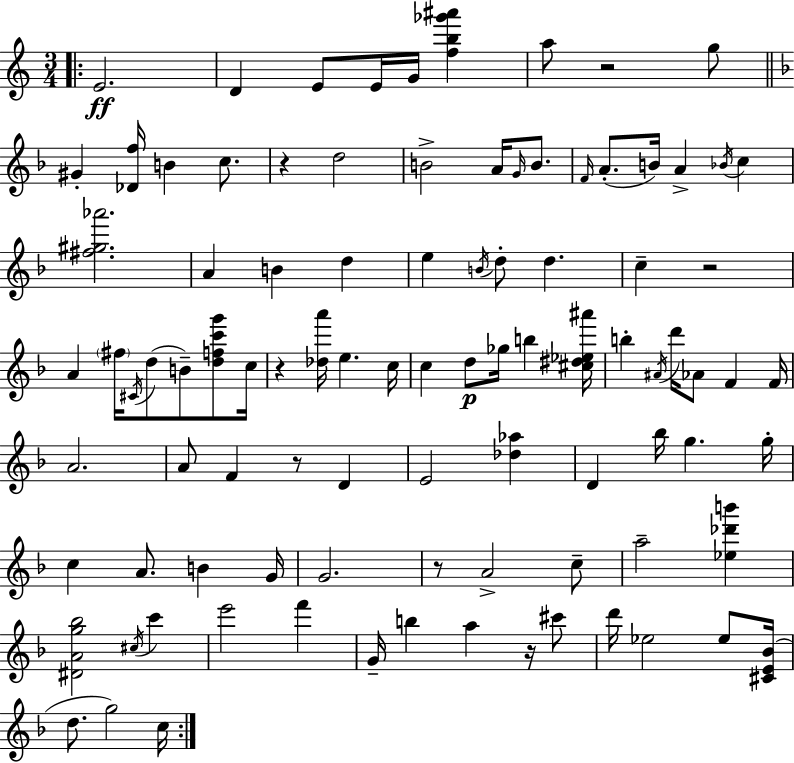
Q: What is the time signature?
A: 3/4